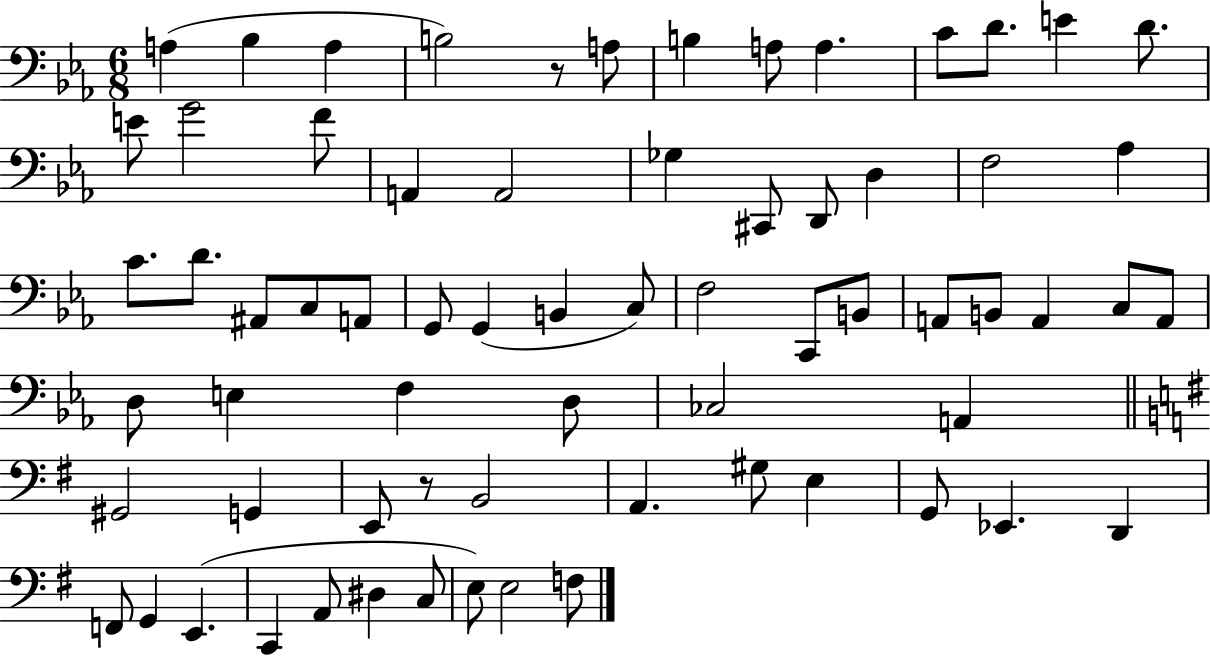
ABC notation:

X:1
T:
M:6/8
L:1/8
K:Eb clef=bass
(=A,2 B,2 =A,2 | =B,4) z =A, | =B,2 =A, =A,3 | C D3/2 =E2 D3/2 |
=E G4 F | =A,,2 =A,,4 | _G,2 ^C,, D,, D,2 | F,4 A,2 |
C3/2 D3/2 ^A,, C, =A,, | G,, (G,,2 =B,,2 C,) | F,4 C,, =B,, | =A,, =B,, =A,,2 C, =A,, |
D, =E,2 F,2 D, | _C,4 =A,,2 ||
K:G clef=bass
^G,,4 =G,,2 | E,, z B,,4 | A,,3 ^G, E,2 | G,, _E,,3 D,,2 |
=F,, G,,2 (E,,3 | C,,2 A,, ^D,2 C, | E,) E,4 =F, |]